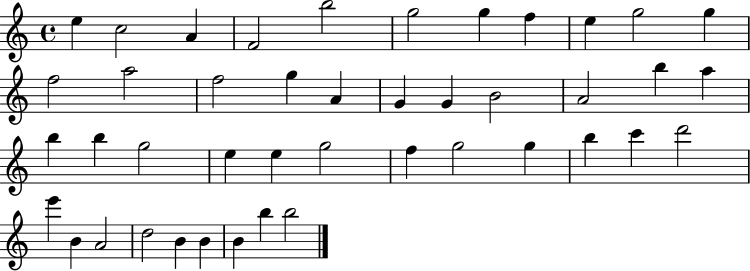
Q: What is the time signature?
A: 4/4